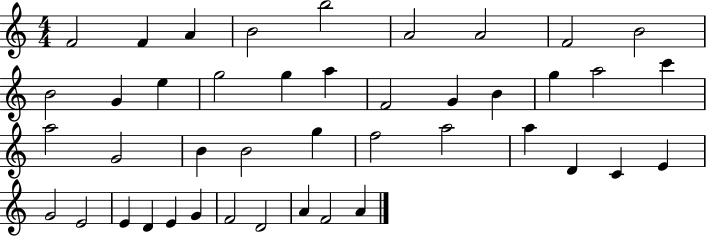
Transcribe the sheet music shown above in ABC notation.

X:1
T:
M:4/4
L:1/8
K:C
F4 F2 A2 | B4 b4 | A4 A4 | F4 B4 |
B4 G2 e2 | g4 g2 a2 | F4 G2 B2 | g2 a4 c'2 |
a4 G4 | B2 B4 g2 | f4 a4 | a2 D2 C2 E2 |
G4 E4 | E2 D2 E2 G2 | F4 D4 | A2 F4 A2 |]